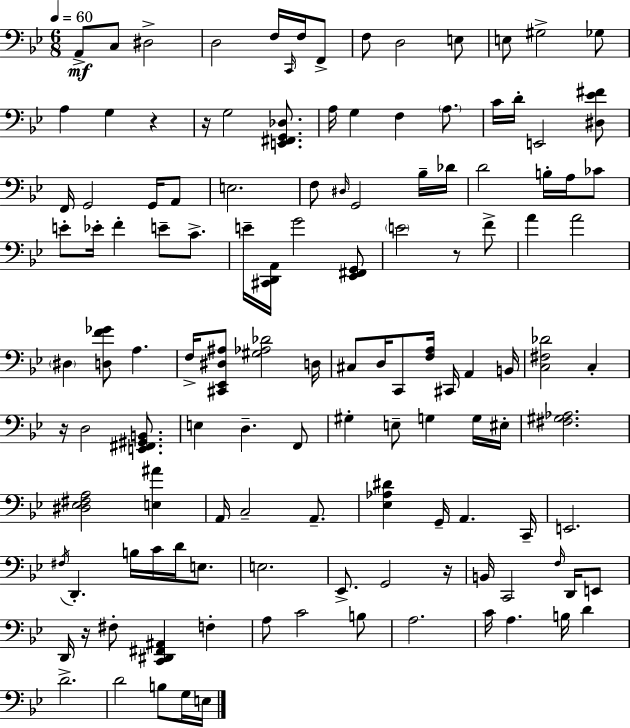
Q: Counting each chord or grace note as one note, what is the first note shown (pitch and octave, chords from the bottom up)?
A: A2